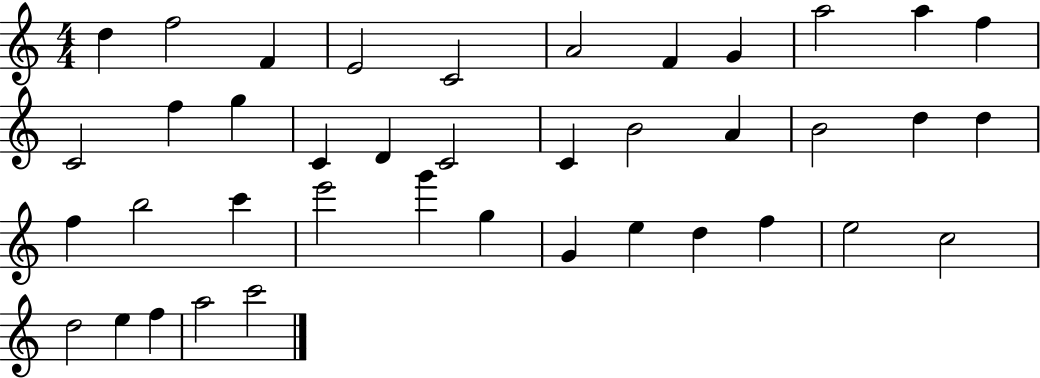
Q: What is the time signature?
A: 4/4